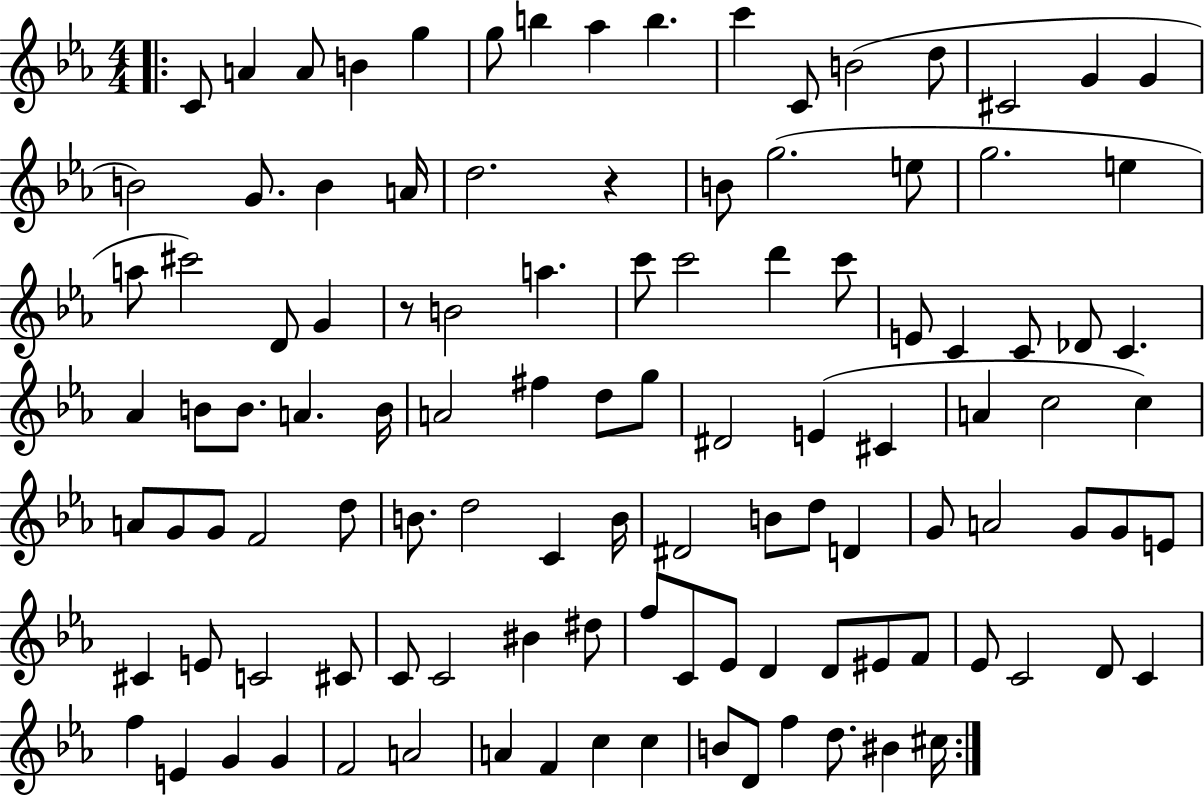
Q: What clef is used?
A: treble